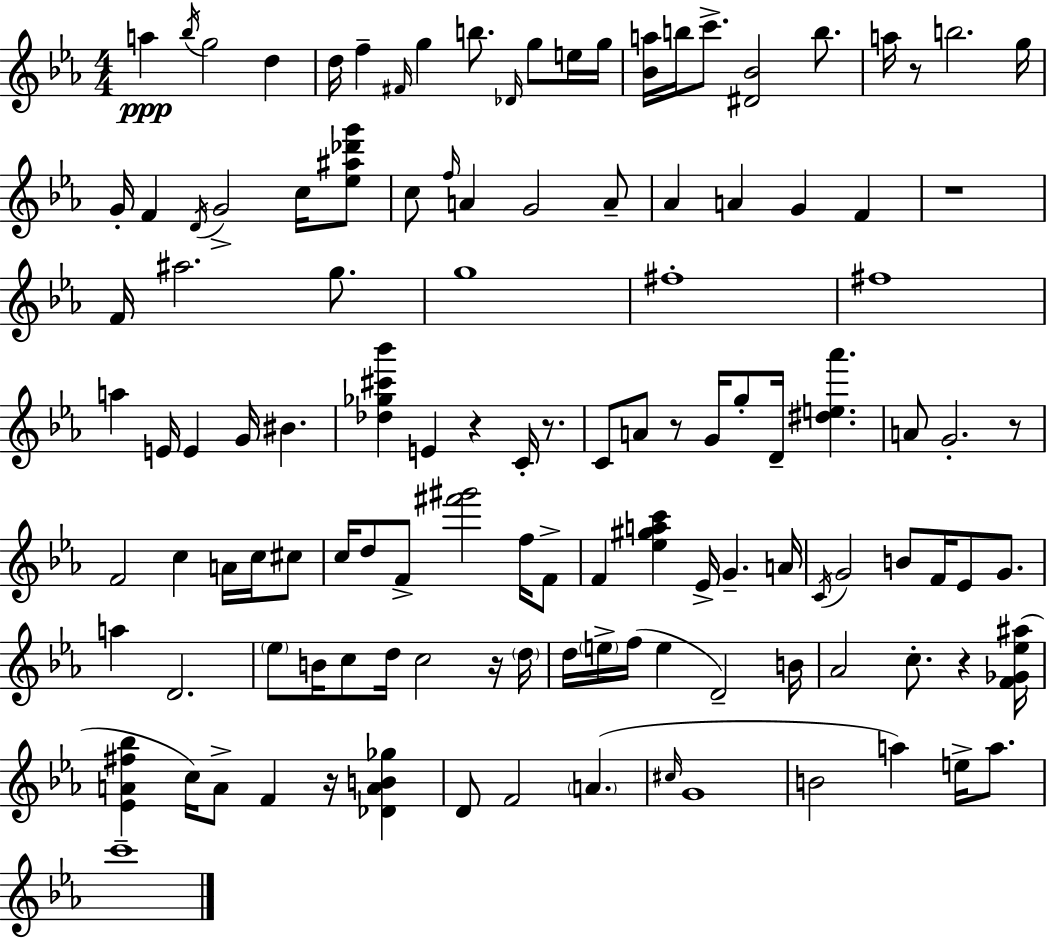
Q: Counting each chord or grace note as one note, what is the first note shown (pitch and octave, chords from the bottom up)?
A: A5